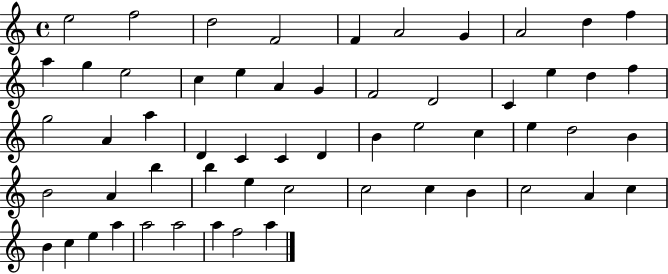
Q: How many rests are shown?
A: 0